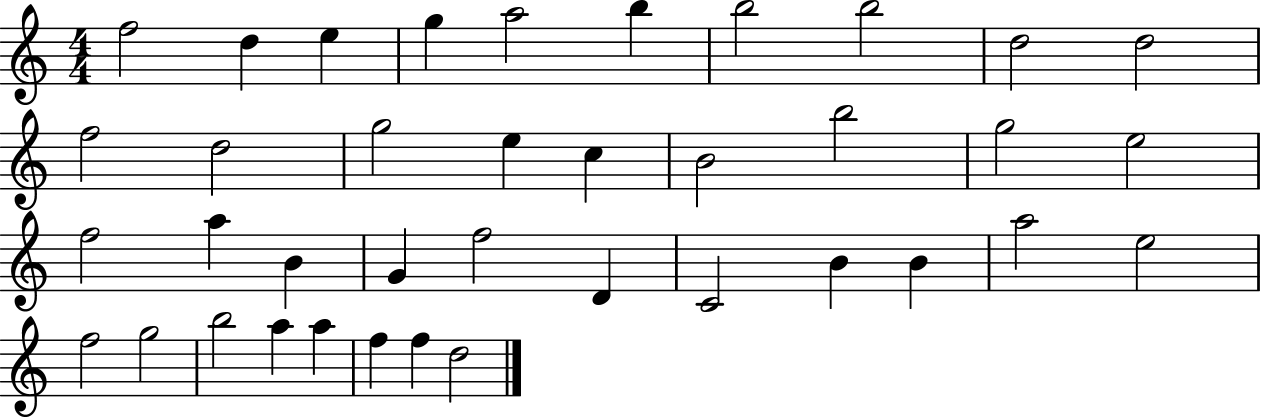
F5/h D5/q E5/q G5/q A5/h B5/q B5/h B5/h D5/h D5/h F5/h D5/h G5/h E5/q C5/q B4/h B5/h G5/h E5/h F5/h A5/q B4/q G4/q F5/h D4/q C4/h B4/q B4/q A5/h E5/h F5/h G5/h B5/h A5/q A5/q F5/q F5/q D5/h